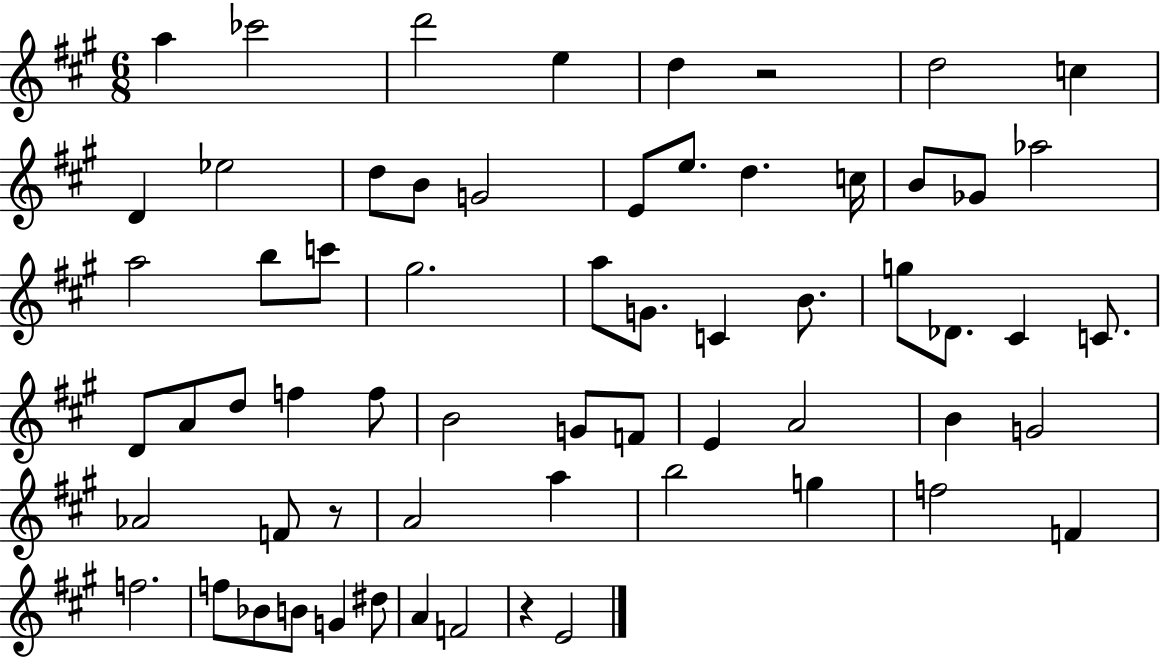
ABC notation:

X:1
T:
M:6/8
L:1/8
K:A
a2 _c'4 | d'4 e2 | d2 z4 | d4 =c2 |
D2 _e4 | d B =G4 | E e3/2 d3 =c/2 | B _G _a4 |
a4 b =c' | g6 | a =G3/2 =C2 B3/2 | =g _D3/2 C2 =C3/2 |
D A d =f2 =f | B4 =G =F | E2 A4 | B2 =G4 |
_A4 =F z | A4 a2 | b4 =g2 | =f4 =F2 |
=f6 | =f _B =B =G2 ^d | A2 =F4 | z2 E4 |]